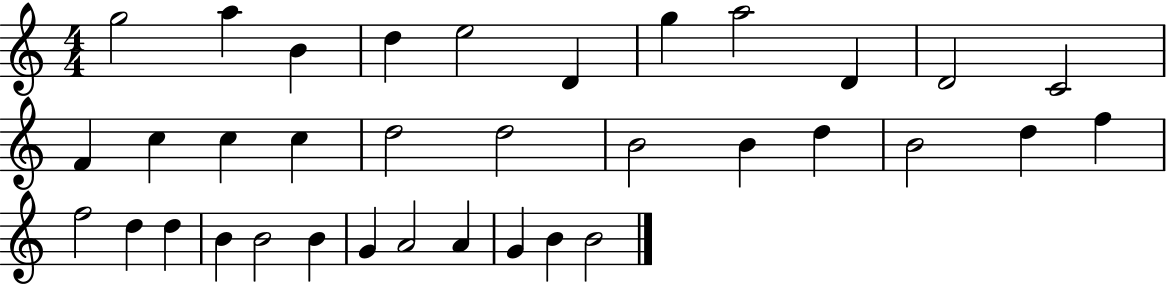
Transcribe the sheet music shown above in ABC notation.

X:1
T:
M:4/4
L:1/8
K:C
g4 a2 B2 | d2 e4 D2 | g2 a4 D2 | D4 C4 |
F2 c2 c2 c2 | d4 d4 | B4 B2 d2 | B4 d2 f2 |
f4 d2 d2 | B2 B4 B2 | G2 A4 A2 | G2 B2 B4 |]